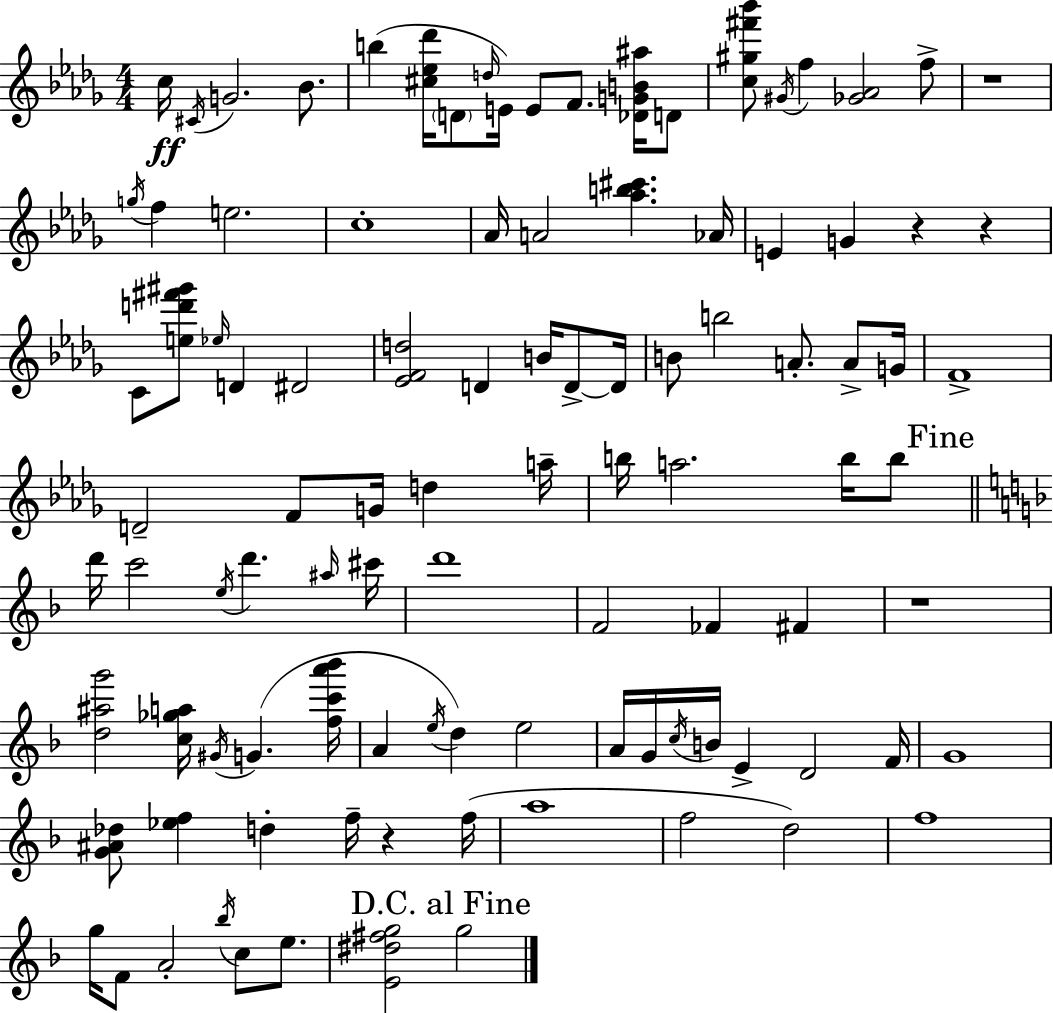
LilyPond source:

{
  \clef treble
  \numericTimeSignature
  \time 4/4
  \key bes \minor
  c''16\ff \acciaccatura { cis'16 } g'2. bes'8. | b''4( <cis'' ees'' des'''>16 \parenthesize d'8 \grace { d''16 } e'16) e'8 f'8. <des' g' b' ais''>16 d'8 | <c'' gis'' fis''' bes'''>8 \acciaccatura { gis'16 } f''4 <ges' aes'>2 f''8-> | r1 | \break \acciaccatura { g''16 } f''4 e''2. | c''1-. | aes'16 a'2 <aes'' b'' cis'''>4. aes'16 | e'4 g'4 r4 r4 | \break c'8 <e'' d''' fis''' gis'''>8 \grace { ees''16 } d'4 dis'2 | <ees' f' d''>2 d'4 b'16 d'8->~ d'16 | b'8 b''2 a'8.-. a'8-> g'16 | f'1-> | \break d'2-- f'8 g'16 d''4 a''16-- | b''16 a''2. b''16 b''8 | \once \override Score.RehearsalMark.break-visibility = #begin-of-line-invisible \once \override Score.RehearsalMark.self-alignment-X = #RIGHT \mark "Fine" \bar "||" \break \key d \minor d'''16 c'''2 \acciaccatura { e''16 } d'''4. \grace { ais''16 } cis'''16 | d'''1 | f'2 fes'4 fis'4 | r1 | \break <d'' ais'' g'''>2 <c'' ges'' a''>16 \acciaccatura { gis'16 } g'4.( <f'' c''' a''' bes'''>16 | a'4 \acciaccatura { e''16 }) d''4 e''2 | a'16 g'16 \acciaccatura { c''16 } b'16 e'4-> d'2 f'16 | g'1 | \break <g' ais' des''>8 <ees'' f''>4 d''4-. f''16-- r4 f''16( | a''1 | f''2 d''2) | f''1 | \break g''16 f'8 a'2-. \acciaccatura { bes''16 } c''8 e''8. | <e' dis'' fis'' g''>2 g''2 | \once \override Score.RehearsalMark.break-visibility = #begin-of-line-invisible \once \override Score.RehearsalMark.self-alignment-X = #RIGHT \mark "D.C. al Fine" \bar "|."
}